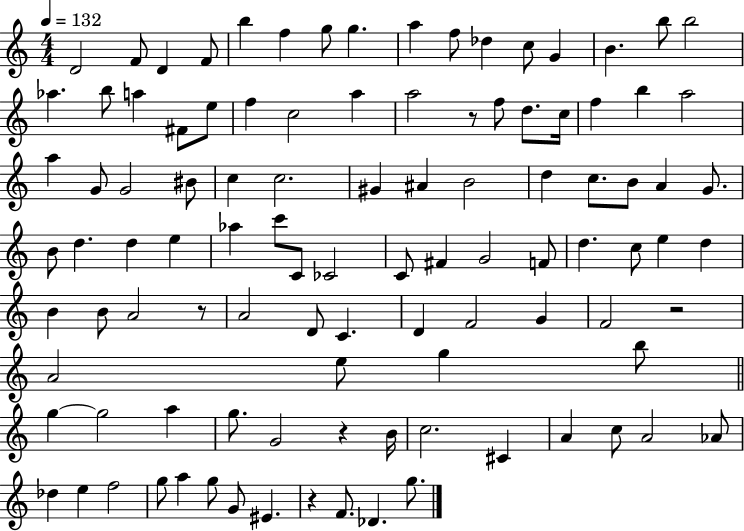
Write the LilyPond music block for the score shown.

{
  \clef treble
  \numericTimeSignature
  \time 4/4
  \key c \major
  \tempo 4 = 132
  d'2 f'8 d'4 f'8 | b''4 f''4 g''8 g''4. | a''4 f''8 des''4 c''8 g'4 | b'4. b''8 b''2 | \break aes''4. b''8 a''4 fis'8 e''8 | f''4 c''2 a''4 | a''2 r8 f''8 d''8. c''16 | f''4 b''4 a''2 | \break a''4 g'8 g'2 bis'8 | c''4 c''2. | gis'4 ais'4 b'2 | d''4 c''8. b'8 a'4 g'8. | \break b'8 d''4. d''4 e''4 | aes''4 c'''8 c'8 ces'2 | c'8 fis'4 g'2 f'8 | d''4. c''8 e''4 d''4 | \break b'4 b'8 a'2 r8 | a'2 d'8 c'4. | d'4 f'2 g'4 | f'2 r2 | \break a'2 e''8 g''4 b''8 | \bar "||" \break \key a \minor g''4~ g''2 a''4 | g''8. g'2 r4 b'16 | c''2. cis'4 | a'4 c''8 a'2 aes'8 | \break des''4 e''4 f''2 | g''8 a''4 g''8 g'8 eis'4. | r4 f'8. des'4. g''8. | \bar "|."
}